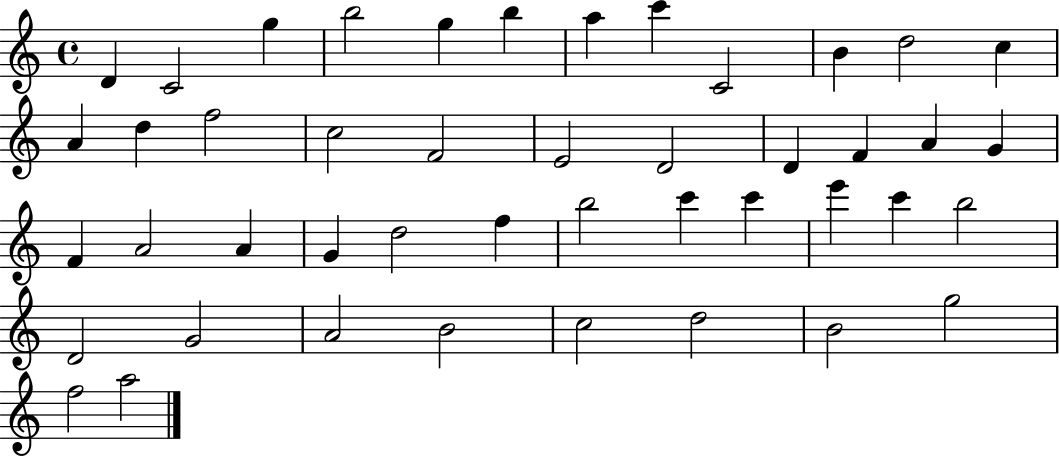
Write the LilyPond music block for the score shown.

{
  \clef treble
  \time 4/4
  \defaultTimeSignature
  \key c \major
  d'4 c'2 g''4 | b''2 g''4 b''4 | a''4 c'''4 c'2 | b'4 d''2 c''4 | \break a'4 d''4 f''2 | c''2 f'2 | e'2 d'2 | d'4 f'4 a'4 g'4 | \break f'4 a'2 a'4 | g'4 d''2 f''4 | b''2 c'''4 c'''4 | e'''4 c'''4 b''2 | \break d'2 g'2 | a'2 b'2 | c''2 d''2 | b'2 g''2 | \break f''2 a''2 | \bar "|."
}